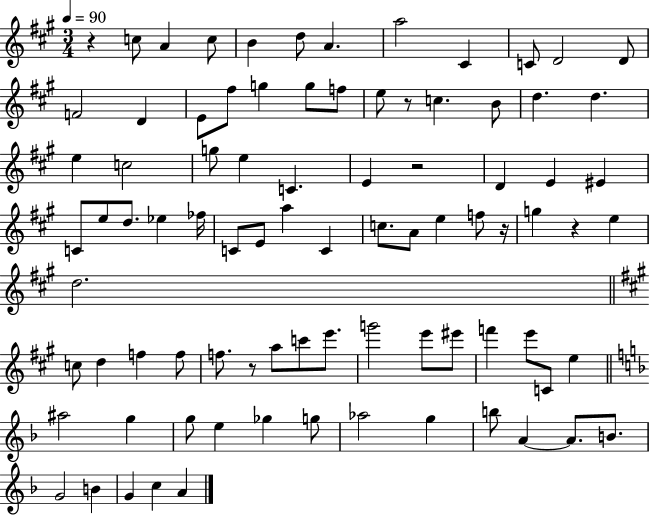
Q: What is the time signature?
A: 3/4